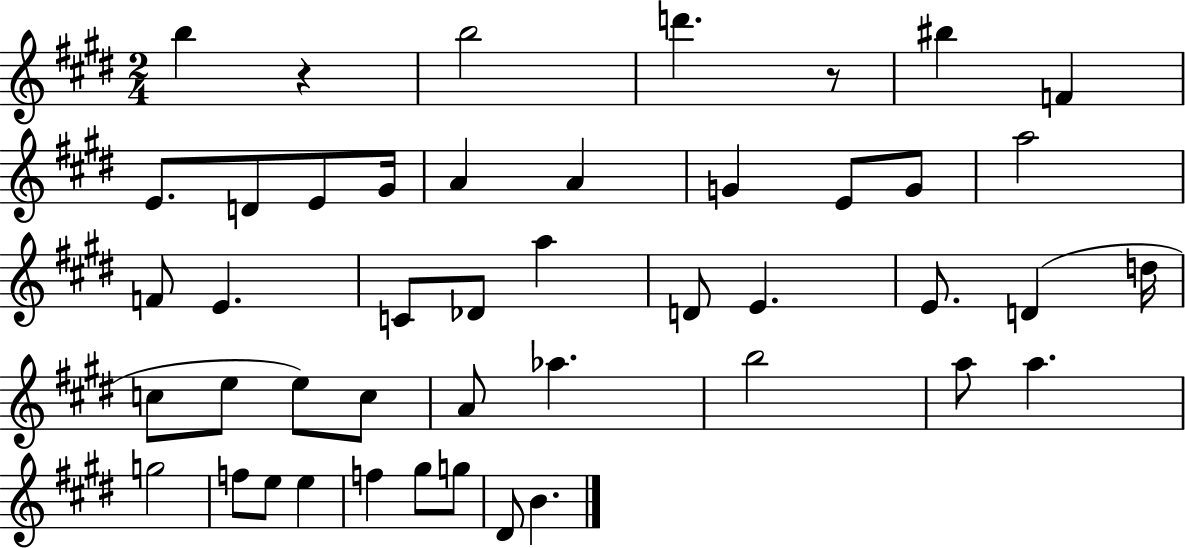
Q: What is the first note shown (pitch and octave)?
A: B5